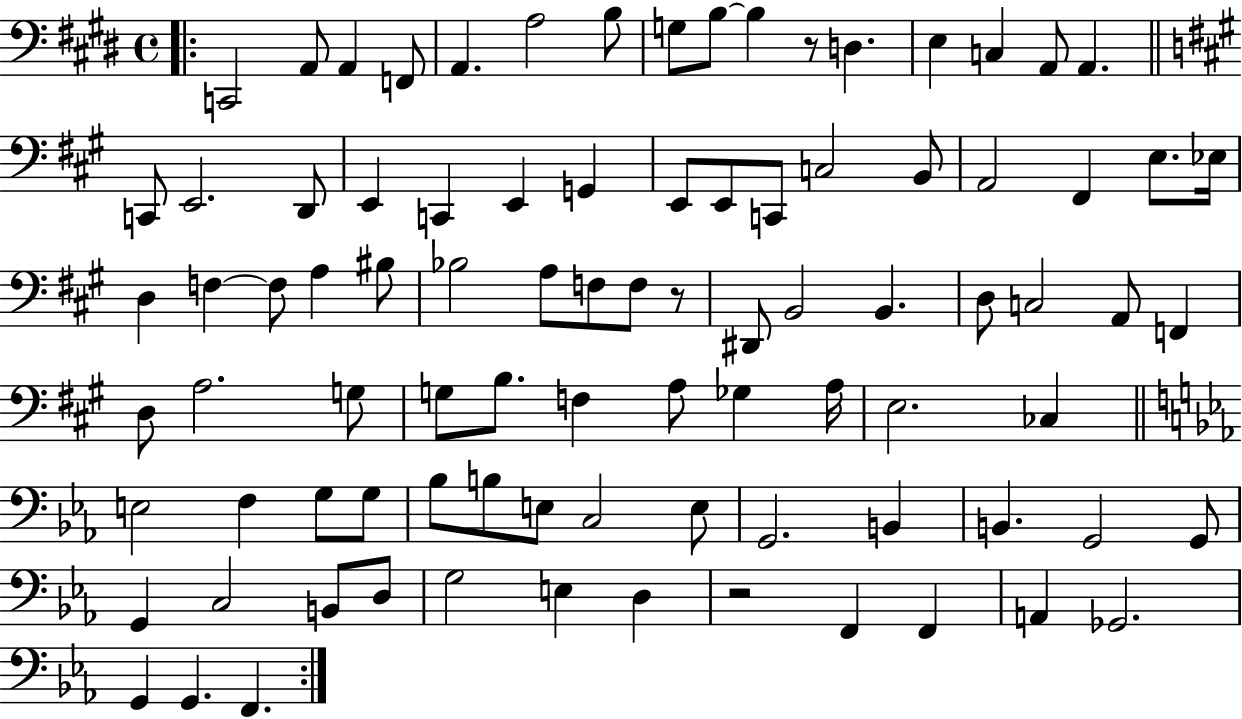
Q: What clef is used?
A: bass